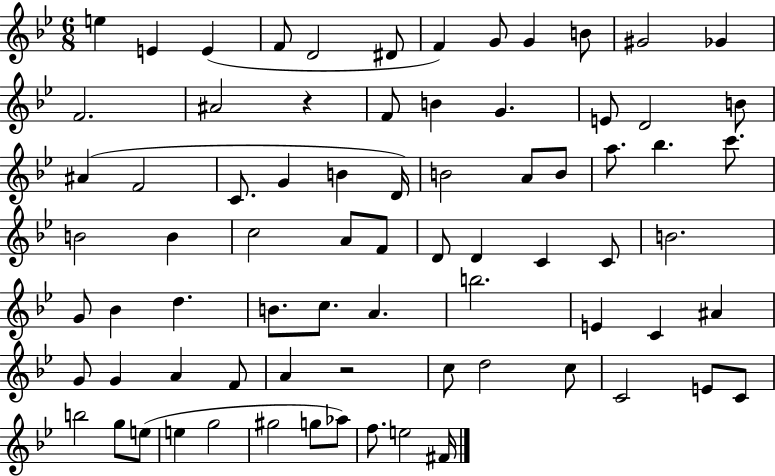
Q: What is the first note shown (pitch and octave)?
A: E5